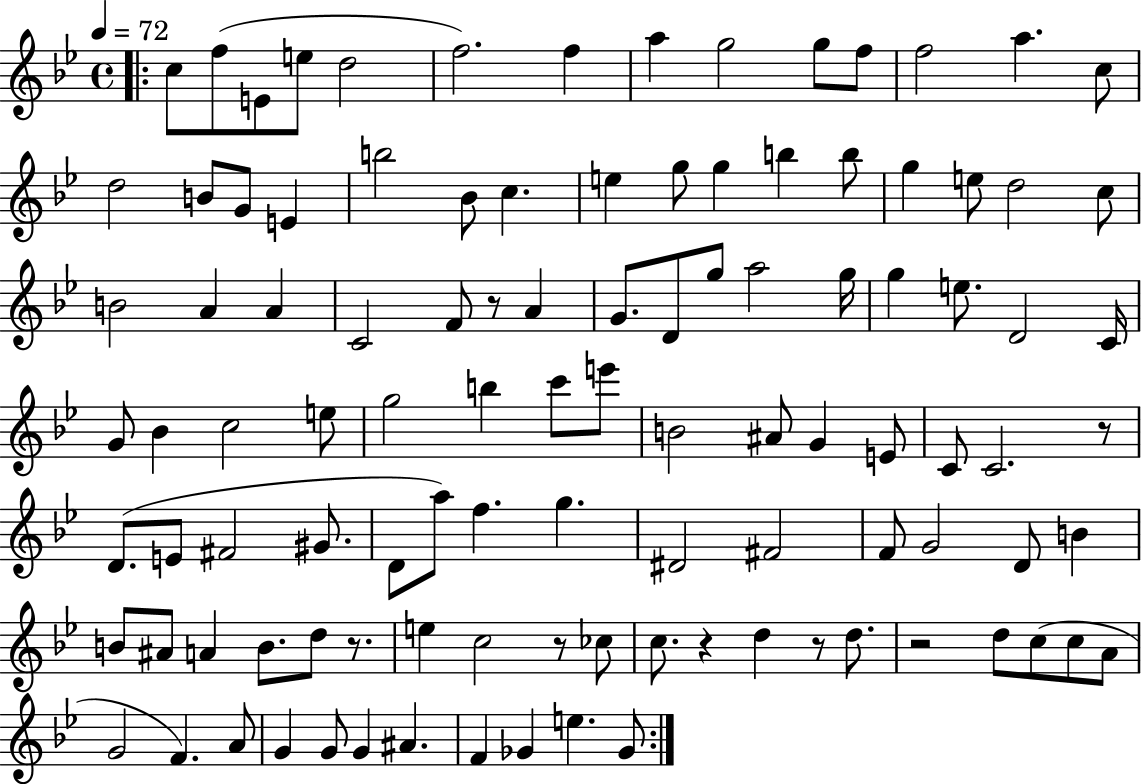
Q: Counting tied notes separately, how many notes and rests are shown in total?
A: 106